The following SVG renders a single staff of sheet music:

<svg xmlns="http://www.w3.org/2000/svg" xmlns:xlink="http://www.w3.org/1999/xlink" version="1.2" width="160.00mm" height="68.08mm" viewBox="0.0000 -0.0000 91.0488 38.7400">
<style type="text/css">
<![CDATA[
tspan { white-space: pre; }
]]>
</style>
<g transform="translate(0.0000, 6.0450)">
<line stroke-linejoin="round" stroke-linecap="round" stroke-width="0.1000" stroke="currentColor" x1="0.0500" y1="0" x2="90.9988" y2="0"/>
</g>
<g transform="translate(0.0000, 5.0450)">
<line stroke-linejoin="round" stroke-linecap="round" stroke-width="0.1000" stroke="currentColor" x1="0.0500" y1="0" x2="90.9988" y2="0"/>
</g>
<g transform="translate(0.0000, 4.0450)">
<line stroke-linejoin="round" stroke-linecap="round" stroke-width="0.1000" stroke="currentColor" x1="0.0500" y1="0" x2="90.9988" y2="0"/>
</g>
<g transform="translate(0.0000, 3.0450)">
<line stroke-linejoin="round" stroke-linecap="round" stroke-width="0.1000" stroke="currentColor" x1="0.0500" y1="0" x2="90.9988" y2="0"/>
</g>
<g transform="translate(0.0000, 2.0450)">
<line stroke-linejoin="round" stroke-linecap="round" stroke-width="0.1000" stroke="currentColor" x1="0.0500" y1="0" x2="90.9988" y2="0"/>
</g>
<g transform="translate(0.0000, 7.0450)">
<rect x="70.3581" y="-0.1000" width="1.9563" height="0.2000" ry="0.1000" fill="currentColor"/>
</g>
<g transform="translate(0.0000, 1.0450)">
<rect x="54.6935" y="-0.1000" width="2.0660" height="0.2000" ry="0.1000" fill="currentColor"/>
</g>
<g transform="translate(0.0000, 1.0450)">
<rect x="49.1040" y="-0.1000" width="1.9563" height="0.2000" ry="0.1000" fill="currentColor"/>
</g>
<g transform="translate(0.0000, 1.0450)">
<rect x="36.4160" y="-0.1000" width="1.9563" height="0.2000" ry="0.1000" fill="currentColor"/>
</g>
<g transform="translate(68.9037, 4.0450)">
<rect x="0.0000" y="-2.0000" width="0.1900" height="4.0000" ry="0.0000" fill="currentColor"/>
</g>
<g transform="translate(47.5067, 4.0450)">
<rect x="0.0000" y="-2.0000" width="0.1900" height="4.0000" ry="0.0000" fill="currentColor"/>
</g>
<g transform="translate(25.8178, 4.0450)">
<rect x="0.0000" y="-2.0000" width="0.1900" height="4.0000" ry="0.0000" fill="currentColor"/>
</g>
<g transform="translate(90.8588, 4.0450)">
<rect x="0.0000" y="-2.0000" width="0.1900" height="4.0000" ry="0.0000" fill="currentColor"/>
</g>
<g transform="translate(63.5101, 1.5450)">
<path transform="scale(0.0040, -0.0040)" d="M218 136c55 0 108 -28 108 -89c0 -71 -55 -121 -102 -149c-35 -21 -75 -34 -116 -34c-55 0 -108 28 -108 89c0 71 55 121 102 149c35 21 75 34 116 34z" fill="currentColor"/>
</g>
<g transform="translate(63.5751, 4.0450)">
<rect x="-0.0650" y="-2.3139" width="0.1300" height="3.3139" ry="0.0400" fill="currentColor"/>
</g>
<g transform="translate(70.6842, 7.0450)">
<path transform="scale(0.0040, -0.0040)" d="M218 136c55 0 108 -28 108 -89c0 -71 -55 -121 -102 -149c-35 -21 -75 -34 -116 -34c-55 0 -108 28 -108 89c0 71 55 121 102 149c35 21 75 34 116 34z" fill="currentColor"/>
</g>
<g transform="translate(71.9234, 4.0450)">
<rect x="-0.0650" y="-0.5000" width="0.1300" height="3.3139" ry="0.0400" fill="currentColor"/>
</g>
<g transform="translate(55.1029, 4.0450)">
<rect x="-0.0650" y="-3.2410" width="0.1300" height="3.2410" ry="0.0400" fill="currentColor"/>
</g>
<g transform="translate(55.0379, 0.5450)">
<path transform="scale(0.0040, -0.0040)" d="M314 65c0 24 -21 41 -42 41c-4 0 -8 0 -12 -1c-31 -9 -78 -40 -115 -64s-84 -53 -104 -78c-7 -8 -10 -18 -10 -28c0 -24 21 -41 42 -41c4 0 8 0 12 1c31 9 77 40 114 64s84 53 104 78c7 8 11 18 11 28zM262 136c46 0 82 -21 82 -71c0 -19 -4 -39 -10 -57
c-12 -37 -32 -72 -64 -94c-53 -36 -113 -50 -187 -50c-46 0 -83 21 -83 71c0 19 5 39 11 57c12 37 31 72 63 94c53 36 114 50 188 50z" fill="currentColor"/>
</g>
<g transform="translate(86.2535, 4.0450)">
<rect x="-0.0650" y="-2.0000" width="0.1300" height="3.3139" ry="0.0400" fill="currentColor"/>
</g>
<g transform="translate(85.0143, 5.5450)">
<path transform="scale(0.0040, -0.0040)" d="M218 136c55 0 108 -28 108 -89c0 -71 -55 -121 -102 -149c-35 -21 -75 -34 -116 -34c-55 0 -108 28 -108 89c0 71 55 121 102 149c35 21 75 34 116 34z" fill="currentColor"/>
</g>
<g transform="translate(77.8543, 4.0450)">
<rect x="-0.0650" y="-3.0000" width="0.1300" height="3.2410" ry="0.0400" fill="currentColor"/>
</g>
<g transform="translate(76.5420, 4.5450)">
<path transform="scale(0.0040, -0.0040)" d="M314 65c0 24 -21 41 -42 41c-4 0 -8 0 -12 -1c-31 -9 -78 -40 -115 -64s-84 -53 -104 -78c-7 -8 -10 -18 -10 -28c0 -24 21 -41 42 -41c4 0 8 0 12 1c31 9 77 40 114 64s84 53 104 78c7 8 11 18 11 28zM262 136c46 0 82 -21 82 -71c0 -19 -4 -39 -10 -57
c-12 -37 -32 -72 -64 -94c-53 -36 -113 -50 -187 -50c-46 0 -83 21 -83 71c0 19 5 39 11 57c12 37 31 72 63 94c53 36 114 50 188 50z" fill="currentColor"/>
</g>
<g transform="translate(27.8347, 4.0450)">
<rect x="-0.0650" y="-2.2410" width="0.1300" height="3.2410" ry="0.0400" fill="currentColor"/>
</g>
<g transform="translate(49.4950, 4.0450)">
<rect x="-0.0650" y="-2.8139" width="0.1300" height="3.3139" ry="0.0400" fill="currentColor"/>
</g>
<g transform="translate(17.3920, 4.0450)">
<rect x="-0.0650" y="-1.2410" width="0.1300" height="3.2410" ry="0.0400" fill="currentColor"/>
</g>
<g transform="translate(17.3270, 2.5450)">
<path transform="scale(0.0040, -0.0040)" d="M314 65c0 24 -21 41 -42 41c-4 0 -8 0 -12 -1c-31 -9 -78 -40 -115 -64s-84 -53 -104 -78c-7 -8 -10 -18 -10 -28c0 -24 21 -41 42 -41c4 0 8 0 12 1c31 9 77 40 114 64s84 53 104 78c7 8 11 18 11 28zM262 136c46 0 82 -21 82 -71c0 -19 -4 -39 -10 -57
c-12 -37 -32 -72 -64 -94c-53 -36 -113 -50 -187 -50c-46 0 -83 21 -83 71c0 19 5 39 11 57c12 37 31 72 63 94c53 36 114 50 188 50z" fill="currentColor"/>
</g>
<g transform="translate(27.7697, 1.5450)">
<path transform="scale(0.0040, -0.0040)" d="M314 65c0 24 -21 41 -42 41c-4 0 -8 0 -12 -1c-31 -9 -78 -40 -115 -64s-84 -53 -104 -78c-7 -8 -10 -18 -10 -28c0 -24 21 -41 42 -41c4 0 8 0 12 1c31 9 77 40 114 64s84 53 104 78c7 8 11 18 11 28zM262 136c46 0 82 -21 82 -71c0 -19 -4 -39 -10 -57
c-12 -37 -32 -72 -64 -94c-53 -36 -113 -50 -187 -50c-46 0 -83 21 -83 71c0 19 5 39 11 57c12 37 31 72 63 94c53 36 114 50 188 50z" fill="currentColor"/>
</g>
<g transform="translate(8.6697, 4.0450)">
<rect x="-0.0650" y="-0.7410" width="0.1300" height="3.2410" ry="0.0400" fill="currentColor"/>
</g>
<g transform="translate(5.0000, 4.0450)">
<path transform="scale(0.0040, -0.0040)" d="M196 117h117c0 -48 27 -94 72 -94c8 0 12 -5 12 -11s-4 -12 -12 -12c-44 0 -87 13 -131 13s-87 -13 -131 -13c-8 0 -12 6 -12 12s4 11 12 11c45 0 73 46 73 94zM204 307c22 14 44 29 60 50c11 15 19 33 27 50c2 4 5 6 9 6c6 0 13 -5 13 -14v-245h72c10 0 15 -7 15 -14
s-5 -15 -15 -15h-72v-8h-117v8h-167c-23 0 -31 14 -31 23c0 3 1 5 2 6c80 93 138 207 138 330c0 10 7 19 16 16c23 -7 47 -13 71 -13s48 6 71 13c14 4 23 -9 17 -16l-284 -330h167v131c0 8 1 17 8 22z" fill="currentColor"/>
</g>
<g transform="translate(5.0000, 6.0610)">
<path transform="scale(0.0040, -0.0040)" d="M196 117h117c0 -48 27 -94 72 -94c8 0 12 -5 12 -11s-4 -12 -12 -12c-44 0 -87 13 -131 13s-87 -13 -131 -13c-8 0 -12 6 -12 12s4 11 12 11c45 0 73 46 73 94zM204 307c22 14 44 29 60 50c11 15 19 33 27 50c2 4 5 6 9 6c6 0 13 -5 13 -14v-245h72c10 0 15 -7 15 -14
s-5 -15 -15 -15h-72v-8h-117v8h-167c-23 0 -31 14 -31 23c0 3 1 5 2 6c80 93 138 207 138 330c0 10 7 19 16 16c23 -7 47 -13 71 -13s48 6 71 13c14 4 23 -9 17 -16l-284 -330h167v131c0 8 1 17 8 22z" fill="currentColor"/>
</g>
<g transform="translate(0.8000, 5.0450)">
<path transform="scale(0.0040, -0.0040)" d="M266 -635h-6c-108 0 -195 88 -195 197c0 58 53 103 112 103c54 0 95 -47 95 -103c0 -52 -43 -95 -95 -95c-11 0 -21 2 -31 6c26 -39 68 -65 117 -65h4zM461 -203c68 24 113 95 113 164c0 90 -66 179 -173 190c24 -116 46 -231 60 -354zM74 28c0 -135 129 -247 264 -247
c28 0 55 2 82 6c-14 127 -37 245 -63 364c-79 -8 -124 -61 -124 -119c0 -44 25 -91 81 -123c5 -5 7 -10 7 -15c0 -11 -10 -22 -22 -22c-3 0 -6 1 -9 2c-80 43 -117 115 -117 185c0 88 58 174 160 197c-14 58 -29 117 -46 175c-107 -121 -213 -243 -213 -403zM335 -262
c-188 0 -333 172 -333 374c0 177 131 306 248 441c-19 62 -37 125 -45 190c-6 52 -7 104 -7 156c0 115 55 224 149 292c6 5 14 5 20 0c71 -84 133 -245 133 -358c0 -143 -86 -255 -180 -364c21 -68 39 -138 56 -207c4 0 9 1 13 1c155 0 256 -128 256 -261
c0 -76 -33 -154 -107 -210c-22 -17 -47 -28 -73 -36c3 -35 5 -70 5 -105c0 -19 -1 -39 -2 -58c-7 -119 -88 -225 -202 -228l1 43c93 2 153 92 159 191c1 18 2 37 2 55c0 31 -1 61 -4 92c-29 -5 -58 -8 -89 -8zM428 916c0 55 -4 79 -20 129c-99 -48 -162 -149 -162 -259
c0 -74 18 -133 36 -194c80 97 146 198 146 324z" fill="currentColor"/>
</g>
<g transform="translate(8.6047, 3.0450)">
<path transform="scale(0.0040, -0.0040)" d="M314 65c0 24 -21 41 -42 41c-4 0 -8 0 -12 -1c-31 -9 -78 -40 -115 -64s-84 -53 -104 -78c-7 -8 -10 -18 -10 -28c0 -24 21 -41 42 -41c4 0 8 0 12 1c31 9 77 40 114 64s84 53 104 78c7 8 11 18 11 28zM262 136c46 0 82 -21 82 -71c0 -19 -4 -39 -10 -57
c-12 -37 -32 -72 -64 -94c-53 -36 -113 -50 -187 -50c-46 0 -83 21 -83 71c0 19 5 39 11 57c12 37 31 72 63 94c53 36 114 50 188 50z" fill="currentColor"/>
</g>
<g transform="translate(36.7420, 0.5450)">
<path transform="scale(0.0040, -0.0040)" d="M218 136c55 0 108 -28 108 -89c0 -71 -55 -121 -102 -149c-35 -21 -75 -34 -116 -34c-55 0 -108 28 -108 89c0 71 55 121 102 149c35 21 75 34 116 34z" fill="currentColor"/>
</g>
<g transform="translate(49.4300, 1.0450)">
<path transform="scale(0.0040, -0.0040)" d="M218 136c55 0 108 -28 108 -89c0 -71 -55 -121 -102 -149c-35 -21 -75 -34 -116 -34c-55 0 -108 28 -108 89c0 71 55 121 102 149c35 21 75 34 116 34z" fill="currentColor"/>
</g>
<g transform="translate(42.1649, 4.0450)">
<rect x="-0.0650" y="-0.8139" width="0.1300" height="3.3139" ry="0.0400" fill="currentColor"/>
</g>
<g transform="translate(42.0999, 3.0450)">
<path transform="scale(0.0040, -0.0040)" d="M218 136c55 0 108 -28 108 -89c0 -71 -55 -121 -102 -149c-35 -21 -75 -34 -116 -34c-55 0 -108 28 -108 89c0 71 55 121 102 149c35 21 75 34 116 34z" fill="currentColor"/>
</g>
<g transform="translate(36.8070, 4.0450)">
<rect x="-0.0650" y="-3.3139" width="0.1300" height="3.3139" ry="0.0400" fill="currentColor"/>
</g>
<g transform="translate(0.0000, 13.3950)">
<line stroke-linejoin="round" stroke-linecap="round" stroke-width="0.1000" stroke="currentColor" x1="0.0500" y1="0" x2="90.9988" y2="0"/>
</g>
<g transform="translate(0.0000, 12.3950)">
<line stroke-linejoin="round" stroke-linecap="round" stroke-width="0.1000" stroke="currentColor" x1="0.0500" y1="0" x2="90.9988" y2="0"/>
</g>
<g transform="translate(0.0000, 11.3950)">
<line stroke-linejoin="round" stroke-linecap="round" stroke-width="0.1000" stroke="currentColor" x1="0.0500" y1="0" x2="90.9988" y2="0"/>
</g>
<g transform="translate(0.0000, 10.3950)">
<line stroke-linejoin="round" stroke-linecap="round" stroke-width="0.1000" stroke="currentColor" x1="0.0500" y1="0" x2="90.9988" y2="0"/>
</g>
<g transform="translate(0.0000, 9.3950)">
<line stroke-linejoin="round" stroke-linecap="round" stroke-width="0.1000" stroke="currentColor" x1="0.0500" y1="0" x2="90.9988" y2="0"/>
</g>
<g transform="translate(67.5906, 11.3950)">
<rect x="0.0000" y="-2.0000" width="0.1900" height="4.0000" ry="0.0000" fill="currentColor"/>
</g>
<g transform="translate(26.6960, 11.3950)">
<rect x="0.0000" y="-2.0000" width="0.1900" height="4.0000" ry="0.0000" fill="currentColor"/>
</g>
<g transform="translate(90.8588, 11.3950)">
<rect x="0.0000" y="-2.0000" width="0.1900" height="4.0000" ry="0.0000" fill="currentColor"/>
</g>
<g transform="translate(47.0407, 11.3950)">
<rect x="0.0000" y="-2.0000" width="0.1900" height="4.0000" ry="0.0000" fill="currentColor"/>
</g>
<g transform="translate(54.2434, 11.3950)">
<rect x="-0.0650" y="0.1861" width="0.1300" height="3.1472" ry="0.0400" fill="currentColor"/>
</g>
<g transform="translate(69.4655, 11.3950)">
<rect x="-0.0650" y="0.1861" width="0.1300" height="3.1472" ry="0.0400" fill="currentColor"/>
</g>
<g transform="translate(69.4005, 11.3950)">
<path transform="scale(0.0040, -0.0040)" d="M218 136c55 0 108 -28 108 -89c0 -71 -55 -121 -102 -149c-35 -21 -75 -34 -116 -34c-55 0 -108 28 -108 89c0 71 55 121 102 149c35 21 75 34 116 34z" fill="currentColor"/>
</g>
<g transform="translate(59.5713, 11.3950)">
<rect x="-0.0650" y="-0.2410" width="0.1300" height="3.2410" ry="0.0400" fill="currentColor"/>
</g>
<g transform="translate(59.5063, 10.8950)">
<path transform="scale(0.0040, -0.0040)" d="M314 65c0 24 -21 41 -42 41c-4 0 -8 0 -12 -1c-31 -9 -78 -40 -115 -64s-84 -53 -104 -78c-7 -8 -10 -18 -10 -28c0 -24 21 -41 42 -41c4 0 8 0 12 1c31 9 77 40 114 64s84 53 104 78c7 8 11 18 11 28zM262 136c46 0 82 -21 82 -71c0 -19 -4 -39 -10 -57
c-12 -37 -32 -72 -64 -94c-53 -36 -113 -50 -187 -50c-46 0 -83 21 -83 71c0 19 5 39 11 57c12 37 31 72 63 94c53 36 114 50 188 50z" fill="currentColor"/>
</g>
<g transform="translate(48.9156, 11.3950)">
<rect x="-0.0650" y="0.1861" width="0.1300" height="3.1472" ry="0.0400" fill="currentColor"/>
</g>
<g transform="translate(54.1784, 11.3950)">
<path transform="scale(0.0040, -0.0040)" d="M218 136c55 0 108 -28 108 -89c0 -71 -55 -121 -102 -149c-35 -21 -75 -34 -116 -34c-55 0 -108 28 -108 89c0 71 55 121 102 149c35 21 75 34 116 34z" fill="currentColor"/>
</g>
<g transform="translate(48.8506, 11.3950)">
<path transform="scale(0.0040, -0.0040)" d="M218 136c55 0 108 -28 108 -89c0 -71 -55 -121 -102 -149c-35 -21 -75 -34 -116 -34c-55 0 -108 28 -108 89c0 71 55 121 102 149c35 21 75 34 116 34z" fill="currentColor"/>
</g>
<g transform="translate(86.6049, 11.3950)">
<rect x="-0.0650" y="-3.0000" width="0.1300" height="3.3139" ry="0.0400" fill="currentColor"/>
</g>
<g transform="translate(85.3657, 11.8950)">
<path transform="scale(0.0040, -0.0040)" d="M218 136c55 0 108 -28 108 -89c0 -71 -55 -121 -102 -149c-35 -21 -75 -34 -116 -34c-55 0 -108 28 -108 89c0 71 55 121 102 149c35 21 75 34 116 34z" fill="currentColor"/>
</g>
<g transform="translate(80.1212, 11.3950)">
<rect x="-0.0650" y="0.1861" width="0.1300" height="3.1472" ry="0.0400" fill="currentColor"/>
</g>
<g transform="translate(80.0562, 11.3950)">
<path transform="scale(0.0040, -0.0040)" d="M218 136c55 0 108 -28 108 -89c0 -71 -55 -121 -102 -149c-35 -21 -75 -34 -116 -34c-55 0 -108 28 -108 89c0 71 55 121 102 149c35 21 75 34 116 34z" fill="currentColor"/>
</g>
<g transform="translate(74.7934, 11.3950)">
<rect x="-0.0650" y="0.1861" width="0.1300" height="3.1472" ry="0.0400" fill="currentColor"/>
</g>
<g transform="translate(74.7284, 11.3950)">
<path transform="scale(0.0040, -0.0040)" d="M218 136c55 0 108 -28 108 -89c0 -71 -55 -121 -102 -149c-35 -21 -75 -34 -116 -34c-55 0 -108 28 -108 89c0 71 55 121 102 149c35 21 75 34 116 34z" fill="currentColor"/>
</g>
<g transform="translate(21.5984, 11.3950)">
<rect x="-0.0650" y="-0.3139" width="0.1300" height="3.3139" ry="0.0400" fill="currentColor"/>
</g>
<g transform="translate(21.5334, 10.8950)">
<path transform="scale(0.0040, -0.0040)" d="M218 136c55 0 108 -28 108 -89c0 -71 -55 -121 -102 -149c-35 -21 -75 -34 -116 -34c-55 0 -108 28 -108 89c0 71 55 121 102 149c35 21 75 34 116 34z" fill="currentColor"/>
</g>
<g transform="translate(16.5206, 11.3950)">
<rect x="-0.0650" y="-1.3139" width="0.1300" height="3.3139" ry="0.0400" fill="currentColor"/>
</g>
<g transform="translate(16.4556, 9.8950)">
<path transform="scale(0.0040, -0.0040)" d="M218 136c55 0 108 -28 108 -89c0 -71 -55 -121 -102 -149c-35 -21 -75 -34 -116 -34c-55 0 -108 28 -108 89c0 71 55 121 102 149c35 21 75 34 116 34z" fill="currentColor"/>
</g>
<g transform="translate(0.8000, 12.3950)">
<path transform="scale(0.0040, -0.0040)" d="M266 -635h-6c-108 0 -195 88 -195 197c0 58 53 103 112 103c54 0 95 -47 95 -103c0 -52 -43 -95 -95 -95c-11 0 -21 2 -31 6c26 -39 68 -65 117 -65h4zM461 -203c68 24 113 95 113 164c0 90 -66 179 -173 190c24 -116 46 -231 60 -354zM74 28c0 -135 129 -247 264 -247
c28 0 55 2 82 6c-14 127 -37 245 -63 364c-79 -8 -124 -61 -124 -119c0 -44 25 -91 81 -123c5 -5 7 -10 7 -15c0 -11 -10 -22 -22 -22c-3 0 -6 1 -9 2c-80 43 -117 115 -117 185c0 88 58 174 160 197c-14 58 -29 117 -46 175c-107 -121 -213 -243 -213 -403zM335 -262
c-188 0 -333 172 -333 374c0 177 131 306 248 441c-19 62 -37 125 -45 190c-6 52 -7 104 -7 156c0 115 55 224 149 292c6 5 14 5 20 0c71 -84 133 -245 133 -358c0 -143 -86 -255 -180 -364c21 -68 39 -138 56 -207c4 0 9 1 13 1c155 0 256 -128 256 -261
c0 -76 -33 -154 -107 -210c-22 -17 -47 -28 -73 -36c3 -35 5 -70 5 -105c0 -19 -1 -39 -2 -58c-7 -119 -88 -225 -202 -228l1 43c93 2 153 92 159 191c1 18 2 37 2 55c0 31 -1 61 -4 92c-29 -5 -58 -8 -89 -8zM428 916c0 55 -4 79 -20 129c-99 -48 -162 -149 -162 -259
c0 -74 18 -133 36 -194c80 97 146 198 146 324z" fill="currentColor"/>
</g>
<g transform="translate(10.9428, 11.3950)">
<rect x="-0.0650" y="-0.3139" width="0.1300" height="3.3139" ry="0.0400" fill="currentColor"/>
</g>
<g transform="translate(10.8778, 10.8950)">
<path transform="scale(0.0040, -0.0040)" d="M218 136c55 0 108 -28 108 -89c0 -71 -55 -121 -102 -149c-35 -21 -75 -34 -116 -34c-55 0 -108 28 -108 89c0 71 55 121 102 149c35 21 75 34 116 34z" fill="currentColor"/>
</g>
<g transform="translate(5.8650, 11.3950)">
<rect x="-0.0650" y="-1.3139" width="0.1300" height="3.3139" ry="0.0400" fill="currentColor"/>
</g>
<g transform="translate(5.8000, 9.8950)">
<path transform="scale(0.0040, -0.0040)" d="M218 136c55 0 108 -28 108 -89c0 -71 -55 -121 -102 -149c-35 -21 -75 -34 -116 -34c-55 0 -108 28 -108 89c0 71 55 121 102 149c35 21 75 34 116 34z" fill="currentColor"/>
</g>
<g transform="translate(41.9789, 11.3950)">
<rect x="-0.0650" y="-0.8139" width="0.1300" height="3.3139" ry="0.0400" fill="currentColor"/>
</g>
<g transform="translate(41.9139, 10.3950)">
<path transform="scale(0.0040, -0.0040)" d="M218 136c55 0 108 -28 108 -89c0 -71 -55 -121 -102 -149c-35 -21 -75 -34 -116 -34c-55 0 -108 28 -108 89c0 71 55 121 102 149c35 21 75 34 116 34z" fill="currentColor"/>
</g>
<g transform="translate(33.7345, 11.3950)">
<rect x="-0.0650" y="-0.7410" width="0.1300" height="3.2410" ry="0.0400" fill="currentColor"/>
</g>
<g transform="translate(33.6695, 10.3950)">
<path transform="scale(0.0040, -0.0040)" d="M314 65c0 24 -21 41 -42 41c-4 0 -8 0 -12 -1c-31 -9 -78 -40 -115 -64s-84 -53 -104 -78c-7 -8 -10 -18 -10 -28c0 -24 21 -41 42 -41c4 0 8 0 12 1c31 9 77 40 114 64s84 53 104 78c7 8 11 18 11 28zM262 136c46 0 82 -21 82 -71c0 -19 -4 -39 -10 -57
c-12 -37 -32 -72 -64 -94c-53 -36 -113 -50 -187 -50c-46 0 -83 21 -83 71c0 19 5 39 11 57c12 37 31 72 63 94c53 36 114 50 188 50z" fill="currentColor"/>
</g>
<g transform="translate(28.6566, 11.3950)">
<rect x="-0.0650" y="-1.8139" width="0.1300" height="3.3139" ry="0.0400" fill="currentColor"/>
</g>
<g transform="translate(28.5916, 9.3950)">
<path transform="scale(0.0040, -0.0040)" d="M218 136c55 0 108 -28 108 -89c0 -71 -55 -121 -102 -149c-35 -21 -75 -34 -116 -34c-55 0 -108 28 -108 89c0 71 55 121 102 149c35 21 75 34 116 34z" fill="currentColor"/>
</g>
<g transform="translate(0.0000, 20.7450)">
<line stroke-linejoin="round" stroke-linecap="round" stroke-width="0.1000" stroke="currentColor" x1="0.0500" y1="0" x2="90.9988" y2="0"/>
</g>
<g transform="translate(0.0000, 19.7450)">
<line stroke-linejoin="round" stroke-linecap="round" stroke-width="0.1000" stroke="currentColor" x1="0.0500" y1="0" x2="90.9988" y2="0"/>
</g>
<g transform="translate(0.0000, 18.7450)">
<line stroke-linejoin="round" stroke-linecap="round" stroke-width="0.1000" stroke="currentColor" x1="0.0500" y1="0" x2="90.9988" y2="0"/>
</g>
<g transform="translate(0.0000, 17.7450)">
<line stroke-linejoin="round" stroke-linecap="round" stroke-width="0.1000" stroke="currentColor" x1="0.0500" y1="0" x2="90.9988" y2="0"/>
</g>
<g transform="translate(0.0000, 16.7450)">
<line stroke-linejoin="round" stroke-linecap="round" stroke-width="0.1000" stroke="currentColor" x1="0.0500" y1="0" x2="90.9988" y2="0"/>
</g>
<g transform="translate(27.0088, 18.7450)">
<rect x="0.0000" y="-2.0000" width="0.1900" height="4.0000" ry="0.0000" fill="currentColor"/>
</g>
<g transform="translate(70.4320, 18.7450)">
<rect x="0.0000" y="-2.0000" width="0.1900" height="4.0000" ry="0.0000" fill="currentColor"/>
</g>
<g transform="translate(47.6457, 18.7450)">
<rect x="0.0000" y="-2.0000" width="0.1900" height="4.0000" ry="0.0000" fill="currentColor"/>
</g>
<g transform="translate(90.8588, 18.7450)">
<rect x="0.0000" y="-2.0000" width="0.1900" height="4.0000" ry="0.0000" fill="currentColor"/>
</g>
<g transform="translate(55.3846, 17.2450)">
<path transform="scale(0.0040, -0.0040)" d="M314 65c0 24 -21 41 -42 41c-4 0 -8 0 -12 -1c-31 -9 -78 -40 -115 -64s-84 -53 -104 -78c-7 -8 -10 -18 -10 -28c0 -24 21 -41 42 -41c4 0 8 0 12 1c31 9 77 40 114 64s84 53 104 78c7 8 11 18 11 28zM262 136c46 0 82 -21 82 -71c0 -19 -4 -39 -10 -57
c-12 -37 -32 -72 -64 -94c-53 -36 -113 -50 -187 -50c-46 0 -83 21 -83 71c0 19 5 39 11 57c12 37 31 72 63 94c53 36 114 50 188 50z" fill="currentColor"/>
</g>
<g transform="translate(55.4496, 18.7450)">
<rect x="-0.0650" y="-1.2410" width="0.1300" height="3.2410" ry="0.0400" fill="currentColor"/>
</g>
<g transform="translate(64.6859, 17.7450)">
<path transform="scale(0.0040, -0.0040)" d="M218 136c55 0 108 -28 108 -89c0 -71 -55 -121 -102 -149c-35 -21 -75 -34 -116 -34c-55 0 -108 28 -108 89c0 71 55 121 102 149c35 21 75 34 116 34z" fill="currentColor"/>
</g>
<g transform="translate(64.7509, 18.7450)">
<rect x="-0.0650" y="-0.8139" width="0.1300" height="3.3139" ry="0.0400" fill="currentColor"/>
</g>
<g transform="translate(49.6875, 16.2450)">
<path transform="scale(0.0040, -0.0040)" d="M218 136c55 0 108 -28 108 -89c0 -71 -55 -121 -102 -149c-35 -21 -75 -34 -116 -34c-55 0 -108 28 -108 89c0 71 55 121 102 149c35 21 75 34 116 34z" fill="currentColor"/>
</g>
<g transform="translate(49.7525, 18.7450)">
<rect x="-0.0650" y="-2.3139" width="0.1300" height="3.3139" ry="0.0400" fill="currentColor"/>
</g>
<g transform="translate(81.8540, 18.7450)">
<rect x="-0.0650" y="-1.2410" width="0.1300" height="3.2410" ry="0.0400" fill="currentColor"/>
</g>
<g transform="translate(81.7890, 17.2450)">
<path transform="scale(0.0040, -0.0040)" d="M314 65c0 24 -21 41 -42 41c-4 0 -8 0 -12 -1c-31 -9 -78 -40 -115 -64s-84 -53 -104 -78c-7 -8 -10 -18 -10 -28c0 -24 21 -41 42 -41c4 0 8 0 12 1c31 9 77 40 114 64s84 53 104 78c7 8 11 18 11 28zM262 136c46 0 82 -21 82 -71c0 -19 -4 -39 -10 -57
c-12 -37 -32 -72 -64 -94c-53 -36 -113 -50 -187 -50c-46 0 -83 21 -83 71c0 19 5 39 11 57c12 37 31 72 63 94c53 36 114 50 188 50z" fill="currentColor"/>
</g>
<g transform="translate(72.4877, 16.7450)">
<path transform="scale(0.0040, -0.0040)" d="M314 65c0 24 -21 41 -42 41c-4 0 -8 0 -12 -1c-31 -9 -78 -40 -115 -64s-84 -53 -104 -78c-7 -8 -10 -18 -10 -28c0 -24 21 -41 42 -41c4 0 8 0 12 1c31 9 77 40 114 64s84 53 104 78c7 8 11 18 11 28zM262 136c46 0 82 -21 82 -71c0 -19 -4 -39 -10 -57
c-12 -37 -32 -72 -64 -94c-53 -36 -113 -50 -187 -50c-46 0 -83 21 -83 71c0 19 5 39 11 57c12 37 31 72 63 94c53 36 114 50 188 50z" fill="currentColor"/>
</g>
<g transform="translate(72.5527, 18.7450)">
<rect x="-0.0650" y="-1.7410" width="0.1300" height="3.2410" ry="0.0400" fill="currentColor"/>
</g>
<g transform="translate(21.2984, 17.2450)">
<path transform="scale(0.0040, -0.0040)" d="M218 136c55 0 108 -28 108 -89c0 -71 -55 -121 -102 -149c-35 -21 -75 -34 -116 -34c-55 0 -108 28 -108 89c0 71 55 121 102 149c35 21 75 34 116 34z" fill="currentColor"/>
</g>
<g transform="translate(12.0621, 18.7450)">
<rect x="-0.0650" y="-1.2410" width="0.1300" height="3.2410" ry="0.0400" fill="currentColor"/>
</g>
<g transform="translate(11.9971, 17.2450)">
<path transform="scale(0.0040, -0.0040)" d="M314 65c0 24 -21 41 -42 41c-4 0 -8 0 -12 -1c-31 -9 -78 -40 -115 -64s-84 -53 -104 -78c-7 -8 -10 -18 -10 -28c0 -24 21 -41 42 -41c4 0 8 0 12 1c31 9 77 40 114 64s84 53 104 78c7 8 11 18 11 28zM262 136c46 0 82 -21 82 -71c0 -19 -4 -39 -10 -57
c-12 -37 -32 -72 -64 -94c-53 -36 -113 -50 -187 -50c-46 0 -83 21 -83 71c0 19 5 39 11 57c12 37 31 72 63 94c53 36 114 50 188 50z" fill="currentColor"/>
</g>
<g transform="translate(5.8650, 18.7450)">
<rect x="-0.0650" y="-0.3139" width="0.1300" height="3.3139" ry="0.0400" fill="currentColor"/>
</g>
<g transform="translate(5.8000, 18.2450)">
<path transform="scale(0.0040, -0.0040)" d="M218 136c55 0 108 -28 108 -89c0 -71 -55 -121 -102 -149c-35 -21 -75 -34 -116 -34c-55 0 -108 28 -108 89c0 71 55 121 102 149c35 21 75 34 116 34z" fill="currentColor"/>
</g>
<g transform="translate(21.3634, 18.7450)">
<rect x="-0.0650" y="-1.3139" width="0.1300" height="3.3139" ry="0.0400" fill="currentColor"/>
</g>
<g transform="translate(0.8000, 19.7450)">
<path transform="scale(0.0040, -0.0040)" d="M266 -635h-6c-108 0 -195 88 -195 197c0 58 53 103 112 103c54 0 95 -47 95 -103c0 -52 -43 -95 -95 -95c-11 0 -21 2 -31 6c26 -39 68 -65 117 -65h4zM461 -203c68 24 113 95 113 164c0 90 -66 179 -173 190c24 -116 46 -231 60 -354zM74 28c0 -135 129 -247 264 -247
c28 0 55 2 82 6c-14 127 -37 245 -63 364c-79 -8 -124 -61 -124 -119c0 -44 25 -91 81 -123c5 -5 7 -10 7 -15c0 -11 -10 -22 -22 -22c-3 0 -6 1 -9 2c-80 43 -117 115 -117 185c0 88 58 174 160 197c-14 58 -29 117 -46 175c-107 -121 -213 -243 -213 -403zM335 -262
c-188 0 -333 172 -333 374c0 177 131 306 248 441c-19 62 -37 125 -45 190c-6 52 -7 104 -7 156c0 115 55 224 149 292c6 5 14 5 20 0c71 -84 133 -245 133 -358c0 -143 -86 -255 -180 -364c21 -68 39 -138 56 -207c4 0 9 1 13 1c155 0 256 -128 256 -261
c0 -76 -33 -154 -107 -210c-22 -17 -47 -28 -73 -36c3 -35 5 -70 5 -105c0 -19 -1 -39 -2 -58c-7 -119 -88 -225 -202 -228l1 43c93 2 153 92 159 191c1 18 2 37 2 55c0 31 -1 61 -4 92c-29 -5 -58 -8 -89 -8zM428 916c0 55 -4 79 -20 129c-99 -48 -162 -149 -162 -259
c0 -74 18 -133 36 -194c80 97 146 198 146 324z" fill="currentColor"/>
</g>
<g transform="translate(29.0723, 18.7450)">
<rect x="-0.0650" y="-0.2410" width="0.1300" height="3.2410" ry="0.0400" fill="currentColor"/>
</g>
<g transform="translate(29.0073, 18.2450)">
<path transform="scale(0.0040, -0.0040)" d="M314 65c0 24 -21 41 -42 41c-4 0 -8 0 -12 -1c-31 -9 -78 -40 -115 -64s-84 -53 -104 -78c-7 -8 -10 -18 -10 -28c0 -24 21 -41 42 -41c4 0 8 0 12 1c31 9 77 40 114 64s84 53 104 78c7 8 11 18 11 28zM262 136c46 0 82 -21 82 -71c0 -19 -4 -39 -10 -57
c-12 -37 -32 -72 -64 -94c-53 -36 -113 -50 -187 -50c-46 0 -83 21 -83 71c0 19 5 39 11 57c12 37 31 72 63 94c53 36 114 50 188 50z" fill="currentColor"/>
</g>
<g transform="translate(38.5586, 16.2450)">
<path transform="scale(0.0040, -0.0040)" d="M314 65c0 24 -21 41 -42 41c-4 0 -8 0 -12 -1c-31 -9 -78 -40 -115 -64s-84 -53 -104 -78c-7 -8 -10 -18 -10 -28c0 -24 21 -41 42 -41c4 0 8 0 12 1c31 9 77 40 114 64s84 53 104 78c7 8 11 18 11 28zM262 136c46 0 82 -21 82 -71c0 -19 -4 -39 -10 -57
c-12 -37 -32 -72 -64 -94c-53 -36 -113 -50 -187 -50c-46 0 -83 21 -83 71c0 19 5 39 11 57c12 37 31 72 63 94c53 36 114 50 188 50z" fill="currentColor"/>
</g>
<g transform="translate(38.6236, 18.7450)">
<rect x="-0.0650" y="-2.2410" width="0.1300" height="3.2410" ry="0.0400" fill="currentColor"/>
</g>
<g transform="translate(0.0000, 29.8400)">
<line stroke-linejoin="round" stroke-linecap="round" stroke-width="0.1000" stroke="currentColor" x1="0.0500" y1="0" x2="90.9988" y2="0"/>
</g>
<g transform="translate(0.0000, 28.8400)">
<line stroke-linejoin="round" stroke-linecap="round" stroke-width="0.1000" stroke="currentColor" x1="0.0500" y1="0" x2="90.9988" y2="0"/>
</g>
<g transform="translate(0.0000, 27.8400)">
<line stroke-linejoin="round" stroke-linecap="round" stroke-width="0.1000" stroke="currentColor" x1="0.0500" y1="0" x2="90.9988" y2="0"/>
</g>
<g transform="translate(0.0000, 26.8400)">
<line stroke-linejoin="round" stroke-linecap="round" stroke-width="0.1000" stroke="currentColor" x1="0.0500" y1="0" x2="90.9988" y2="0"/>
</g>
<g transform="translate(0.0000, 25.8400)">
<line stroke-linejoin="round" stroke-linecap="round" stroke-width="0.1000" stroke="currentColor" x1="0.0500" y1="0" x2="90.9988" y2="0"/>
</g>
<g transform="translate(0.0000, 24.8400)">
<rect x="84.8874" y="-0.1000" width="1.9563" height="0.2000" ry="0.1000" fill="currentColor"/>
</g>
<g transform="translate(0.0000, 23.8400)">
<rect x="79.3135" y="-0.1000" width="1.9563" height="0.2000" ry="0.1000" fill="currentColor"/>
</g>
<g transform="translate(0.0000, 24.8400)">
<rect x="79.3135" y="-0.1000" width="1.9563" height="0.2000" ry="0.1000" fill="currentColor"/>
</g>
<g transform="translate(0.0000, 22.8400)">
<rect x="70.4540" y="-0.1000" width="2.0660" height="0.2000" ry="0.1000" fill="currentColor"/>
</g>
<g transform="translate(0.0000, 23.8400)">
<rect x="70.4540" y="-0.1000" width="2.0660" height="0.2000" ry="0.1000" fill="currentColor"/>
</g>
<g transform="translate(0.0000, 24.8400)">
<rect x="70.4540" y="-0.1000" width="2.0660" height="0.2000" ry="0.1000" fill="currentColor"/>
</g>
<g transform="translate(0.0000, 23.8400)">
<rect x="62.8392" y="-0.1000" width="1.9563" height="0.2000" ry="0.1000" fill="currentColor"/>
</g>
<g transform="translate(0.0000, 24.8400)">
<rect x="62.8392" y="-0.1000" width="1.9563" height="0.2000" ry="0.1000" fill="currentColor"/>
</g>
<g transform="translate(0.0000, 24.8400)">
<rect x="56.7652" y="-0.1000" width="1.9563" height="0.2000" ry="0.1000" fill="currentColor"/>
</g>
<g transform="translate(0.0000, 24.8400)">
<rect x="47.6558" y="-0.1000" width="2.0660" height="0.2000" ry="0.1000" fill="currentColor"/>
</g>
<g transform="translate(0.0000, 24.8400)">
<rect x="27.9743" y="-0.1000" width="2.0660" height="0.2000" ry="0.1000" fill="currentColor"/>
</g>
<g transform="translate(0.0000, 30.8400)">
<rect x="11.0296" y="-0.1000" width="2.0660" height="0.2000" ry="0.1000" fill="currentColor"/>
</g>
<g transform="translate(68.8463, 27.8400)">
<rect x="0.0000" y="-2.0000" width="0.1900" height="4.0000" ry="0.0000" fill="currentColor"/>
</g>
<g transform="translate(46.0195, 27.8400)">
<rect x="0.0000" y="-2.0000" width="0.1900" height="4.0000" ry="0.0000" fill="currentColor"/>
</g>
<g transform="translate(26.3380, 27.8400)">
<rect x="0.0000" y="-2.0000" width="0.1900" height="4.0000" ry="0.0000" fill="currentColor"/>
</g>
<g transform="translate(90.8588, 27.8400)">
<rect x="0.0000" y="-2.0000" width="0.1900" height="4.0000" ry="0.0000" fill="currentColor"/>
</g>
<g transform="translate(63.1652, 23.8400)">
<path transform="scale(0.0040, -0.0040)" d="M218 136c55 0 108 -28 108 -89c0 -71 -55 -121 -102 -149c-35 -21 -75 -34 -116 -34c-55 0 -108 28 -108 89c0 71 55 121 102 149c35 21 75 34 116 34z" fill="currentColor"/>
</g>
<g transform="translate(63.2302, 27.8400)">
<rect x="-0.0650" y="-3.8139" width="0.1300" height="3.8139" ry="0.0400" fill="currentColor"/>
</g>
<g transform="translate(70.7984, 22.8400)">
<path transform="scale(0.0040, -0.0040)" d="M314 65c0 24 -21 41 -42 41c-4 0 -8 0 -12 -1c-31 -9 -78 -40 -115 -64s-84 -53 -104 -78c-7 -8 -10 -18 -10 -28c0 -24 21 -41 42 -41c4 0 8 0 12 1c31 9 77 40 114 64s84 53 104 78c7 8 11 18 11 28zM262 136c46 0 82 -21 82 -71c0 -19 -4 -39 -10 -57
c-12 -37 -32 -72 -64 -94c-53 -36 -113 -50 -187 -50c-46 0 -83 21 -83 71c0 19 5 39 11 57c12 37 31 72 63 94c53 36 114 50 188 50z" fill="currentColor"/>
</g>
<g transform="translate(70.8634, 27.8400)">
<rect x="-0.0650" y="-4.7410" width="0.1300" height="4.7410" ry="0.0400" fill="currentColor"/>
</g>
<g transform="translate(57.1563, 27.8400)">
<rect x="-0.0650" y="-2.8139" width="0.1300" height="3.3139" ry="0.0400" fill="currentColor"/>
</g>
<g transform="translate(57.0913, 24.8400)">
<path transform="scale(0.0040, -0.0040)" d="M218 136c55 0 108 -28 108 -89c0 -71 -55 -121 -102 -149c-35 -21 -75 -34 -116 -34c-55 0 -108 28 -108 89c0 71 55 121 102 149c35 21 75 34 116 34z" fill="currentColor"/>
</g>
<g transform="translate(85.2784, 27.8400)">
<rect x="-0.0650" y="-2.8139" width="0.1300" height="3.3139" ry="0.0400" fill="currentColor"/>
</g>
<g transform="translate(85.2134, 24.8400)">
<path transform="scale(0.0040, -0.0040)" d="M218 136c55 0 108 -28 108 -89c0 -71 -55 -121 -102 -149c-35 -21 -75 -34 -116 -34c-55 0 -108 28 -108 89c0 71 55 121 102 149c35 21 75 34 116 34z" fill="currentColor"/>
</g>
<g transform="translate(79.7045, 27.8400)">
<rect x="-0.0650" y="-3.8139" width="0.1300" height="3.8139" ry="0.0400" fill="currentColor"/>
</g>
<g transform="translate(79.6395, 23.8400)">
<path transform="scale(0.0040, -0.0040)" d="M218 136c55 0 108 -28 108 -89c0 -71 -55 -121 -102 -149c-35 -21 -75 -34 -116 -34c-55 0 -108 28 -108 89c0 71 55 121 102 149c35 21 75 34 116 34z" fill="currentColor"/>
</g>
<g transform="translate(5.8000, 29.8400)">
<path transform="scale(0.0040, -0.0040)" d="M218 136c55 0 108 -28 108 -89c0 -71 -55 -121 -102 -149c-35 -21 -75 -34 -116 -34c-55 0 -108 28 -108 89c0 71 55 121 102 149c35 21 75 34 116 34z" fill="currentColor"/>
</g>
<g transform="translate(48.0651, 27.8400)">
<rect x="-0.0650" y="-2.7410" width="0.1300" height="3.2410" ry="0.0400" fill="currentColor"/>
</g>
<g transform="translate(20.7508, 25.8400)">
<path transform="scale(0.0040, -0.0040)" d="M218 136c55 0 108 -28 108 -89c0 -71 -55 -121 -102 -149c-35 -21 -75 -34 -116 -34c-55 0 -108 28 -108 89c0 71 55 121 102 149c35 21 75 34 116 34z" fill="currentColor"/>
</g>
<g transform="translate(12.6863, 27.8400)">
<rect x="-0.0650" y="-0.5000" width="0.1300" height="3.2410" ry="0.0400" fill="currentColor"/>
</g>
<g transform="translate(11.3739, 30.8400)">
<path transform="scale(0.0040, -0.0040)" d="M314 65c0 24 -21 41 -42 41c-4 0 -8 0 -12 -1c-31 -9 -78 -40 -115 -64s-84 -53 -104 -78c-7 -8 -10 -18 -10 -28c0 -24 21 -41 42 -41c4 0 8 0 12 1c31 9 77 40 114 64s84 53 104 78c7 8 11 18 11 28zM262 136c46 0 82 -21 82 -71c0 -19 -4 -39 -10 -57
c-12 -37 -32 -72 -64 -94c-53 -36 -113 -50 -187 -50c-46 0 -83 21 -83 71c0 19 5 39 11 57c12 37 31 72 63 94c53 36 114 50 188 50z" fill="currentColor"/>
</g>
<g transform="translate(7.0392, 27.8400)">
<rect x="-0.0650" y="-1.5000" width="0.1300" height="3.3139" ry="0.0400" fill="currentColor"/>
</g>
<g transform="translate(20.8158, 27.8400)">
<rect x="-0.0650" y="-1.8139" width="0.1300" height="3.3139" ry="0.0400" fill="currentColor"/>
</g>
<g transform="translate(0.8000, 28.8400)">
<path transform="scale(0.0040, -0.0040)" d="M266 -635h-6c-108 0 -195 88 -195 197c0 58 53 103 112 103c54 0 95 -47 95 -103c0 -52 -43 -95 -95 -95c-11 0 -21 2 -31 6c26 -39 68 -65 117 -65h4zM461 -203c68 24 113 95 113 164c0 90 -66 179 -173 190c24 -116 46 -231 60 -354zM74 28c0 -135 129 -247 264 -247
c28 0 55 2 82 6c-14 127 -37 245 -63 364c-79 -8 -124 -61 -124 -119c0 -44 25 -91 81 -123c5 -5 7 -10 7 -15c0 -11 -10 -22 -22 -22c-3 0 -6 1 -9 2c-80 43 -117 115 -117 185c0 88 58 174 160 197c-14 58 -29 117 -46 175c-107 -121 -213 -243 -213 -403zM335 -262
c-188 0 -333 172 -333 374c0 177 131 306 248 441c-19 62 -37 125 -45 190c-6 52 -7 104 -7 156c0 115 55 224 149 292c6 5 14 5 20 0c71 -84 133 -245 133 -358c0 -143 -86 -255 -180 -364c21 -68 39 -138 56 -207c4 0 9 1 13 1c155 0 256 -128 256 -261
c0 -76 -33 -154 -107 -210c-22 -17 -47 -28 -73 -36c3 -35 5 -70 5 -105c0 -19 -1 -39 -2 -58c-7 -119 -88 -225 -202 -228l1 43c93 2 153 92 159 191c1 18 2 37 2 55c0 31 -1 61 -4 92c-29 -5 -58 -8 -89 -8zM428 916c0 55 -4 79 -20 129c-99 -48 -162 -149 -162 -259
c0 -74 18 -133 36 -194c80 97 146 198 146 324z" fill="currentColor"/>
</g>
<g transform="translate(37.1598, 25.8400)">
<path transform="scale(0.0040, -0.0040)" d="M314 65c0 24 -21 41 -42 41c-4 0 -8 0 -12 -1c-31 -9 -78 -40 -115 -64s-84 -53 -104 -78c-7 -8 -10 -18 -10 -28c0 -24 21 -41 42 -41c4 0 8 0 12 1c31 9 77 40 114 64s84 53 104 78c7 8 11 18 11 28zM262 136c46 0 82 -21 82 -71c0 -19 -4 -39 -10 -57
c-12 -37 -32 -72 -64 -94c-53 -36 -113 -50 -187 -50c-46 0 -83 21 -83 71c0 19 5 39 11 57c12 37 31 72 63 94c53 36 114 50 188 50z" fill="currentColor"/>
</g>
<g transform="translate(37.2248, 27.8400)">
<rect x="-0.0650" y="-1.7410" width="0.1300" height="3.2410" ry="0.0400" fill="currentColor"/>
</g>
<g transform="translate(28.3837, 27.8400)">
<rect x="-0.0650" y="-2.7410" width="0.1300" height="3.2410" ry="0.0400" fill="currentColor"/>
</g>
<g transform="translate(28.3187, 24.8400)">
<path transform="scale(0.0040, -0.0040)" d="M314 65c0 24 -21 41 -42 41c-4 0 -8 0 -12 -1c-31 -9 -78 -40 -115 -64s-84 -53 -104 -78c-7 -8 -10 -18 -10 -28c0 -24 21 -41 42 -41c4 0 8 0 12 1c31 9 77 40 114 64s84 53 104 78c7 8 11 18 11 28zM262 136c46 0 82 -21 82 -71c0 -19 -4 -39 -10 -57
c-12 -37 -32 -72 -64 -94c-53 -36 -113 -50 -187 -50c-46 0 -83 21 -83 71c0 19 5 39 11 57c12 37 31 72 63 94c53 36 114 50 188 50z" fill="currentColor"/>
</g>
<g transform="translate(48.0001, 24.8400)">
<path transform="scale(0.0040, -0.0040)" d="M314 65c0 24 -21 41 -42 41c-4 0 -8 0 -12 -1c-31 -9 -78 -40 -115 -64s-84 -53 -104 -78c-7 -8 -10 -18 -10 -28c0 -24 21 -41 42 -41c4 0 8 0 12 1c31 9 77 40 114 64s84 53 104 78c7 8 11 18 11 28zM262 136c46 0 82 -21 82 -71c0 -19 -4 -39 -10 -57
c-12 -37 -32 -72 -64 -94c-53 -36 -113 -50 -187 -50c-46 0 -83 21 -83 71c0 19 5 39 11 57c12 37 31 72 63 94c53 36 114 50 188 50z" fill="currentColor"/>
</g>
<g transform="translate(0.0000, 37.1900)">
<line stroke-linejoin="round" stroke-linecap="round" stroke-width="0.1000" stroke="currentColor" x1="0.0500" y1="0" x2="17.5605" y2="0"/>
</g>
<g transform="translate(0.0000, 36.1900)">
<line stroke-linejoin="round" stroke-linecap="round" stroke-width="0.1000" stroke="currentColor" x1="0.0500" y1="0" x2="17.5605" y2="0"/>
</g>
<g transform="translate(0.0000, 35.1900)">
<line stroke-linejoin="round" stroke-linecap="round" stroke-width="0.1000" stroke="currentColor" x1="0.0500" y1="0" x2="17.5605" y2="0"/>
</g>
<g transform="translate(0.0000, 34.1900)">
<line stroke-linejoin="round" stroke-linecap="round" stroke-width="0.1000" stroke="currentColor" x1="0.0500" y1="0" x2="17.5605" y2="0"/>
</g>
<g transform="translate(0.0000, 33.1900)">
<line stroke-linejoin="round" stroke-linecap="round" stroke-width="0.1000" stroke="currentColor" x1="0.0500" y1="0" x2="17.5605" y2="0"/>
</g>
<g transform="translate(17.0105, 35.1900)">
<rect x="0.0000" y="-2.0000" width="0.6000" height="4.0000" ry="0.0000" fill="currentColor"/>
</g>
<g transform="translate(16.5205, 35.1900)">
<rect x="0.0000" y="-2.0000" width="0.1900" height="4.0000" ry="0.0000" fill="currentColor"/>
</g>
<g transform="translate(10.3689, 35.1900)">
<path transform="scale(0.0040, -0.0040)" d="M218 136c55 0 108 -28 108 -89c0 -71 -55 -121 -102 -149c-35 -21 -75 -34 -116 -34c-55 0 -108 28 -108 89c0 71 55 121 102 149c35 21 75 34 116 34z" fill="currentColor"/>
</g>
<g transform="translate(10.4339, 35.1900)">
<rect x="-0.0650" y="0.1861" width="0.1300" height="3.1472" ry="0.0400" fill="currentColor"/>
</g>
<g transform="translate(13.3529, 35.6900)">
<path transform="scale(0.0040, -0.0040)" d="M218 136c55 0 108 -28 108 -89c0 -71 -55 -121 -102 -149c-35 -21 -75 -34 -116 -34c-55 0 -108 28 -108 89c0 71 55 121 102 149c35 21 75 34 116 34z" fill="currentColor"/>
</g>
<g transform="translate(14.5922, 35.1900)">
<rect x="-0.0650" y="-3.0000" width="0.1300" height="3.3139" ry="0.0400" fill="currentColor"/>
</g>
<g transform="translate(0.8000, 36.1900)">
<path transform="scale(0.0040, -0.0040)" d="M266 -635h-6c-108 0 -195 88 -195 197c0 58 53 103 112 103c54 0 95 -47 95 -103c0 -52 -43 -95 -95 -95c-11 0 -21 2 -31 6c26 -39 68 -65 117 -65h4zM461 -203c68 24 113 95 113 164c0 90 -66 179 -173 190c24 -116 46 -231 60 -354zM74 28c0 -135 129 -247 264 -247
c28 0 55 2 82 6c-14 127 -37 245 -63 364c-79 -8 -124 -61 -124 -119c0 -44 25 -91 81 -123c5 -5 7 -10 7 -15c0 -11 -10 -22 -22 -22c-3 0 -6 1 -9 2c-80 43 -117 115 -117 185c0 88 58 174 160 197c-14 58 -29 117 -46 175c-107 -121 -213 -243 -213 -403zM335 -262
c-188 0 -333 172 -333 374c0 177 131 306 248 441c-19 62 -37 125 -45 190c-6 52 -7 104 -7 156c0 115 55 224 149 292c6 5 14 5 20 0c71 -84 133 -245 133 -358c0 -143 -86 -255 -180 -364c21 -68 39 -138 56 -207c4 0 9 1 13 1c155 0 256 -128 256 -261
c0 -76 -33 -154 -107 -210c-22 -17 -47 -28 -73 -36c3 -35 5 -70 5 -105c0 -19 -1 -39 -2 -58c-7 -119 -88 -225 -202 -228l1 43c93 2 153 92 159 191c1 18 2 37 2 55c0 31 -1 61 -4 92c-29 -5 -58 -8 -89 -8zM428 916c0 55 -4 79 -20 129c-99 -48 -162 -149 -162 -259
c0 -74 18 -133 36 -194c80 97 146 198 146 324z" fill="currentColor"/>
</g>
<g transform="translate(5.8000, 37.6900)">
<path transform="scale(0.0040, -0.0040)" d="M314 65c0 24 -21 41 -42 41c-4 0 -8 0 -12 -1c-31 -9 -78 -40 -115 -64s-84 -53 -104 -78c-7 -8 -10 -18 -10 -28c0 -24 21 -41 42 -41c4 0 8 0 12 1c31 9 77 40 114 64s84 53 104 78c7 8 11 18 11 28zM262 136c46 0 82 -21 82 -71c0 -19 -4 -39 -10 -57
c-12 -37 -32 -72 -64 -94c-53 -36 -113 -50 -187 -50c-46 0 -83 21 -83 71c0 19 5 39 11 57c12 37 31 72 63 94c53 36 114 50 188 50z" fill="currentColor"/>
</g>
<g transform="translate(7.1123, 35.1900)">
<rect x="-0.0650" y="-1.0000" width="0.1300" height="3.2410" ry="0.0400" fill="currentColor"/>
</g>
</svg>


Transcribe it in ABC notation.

X:1
T:
M:4/4
L:1/8
K:C
d4 e4 | g4 b2 d2 | a2 b4 g2 | C2 A4 F2 |
e2 c2 e2 c2 | f2 d4 d2 | B2 B2 c4 | B2 B2 B2 A2 |
c2 e4 e2 | c4 g4 | g2 e4 d2 | f4 e4 |
E2 C4 f2 | a4 f4 | a4 a2 c'2 | e'4 c'2 a2 |
D4 B2 A2 |]